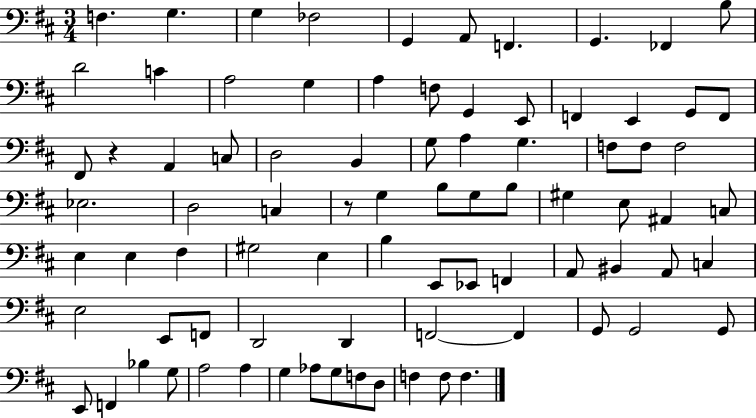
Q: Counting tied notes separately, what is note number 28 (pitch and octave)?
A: G3